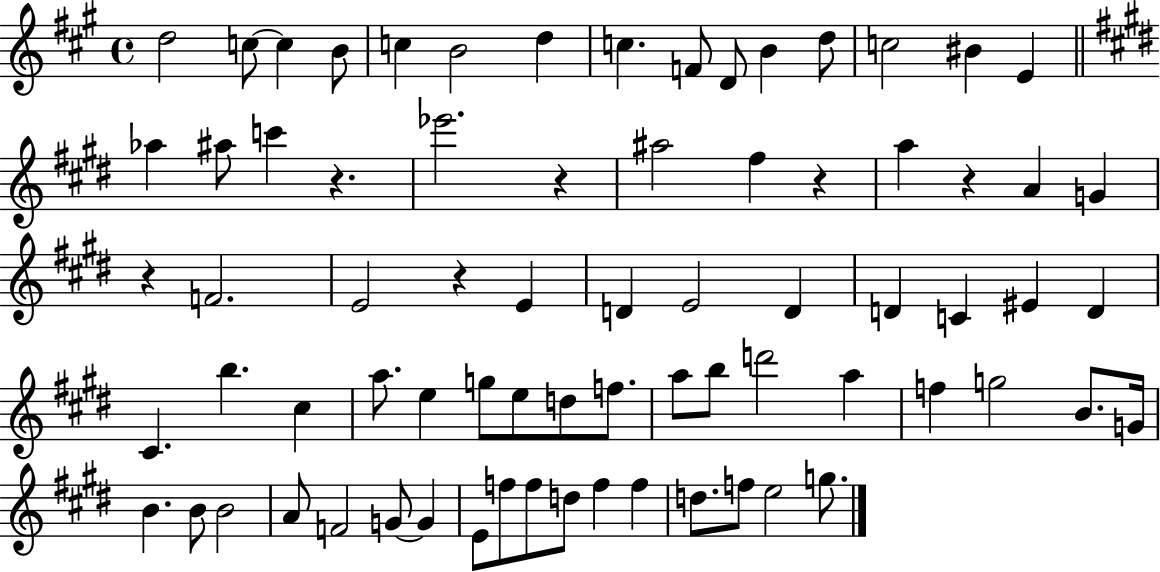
D5/h C5/e C5/q B4/e C5/q B4/h D5/q C5/q. F4/e D4/e B4/q D5/e C5/h B#4/q E4/q Ab5/q A#5/e C6/q R/q. Eb6/h. R/q A#5/h F#5/q R/q A5/q R/q A4/q G4/q R/q F4/h. E4/h R/q E4/q D4/q E4/h D4/q D4/q C4/q E#4/q D4/q C#4/q. B5/q. C#5/q A5/e. E5/q G5/e E5/e D5/e F5/e. A5/e B5/e D6/h A5/q F5/q G5/h B4/e. G4/s B4/q. B4/e B4/h A4/e F4/h G4/e G4/q E4/e F5/e F5/e D5/e F5/q F5/q D5/e. F5/e E5/h G5/e.